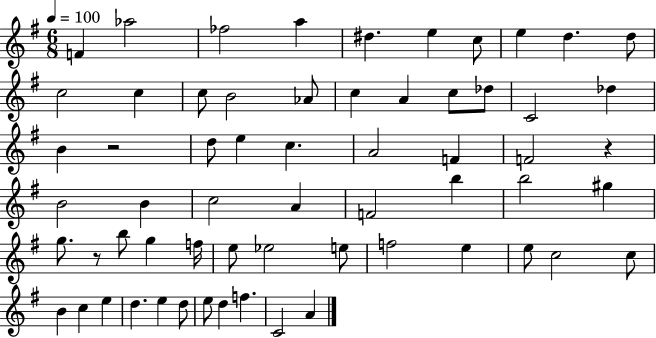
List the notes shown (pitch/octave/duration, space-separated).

F4/q Ab5/h Fb5/h A5/q D#5/q. E5/q C5/e E5/q D5/q. D5/e C5/h C5/q C5/e B4/h Ab4/e C5/q A4/q C5/e Db5/e C4/h Db5/q B4/q R/h D5/e E5/q C5/q. A4/h F4/q F4/h R/q B4/h B4/q C5/h A4/q F4/h B5/q B5/h G#5/q G5/e. R/e B5/e G5/q F5/s E5/e Eb5/h E5/e F5/h E5/q E5/e C5/h C5/e B4/q C5/q E5/q D5/q. E5/q D5/e E5/e D5/q F5/q. C4/h A4/q